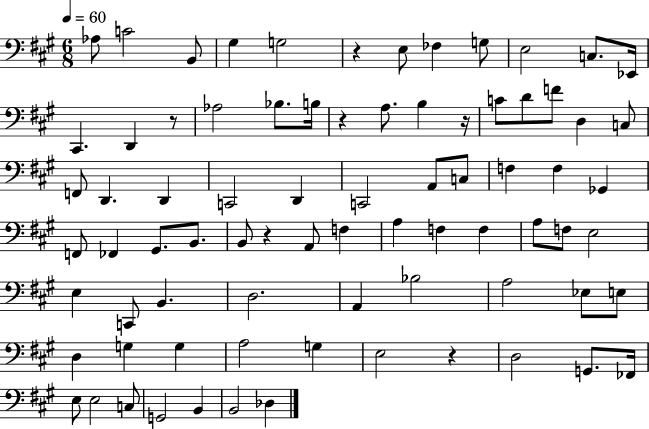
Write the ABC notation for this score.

X:1
T:
M:6/8
L:1/8
Q:1/4=60
K:A clef=bass
_A, =C4 B,, | G,2 =G,4 | z2 E, _F,2 =G, | E,4 =C,3/2 _E,,/2 |
C,,3 D,,2 z | _A,4 _B,3/2 =B,/2 | z2 A,3/2 B,2 z/2 | =C D =F D,2 =C, |
=F,, D,,3 D,,2 | =C,,4 D,,2 | =C,,4 A,, =C, | =F,2 =F,2 _G,,2 |
=F,, _F,,2 G,,3/2 B,,3/2 | B,, z2 A,, =F,2 | A,2 =F,2 =F,2 | A, =F, E,4 |
E,2 =C,, B,,3 | D,6 | A,,2 _B,4 | A,4 _E, =E, |
D,2 =G,2 =G,2 | A,4 =G,2 | E,4 z2 | D,4 =G,,3/2 _F,,/2 |
E, E,4 =C, | =G,,4 B,,2 | B,,4 _D,2 |]